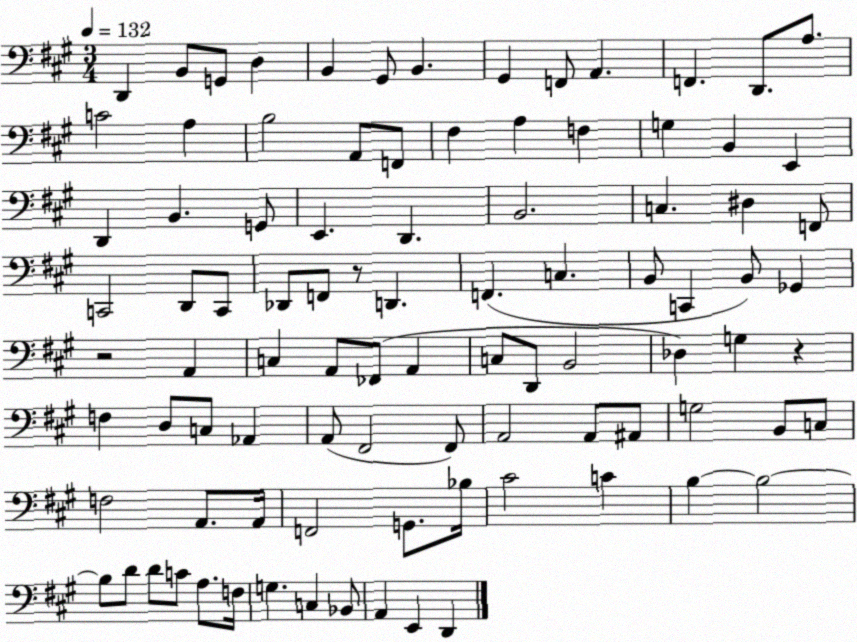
X:1
T:
M:3/4
L:1/8
Q:1/4=132
K:A clef=bass
D,,2 B,, =G,, D,2 | B,,2 G,, B,,3 | G,,2 =F,, A,,3 | =F,,3 D,,3/2 A,3/2 |
=C4 A,2 | B,4 A,, =F,, | F,2 A,2 =F,2 | =G,2 B,,2 E,,2 |
D,,2 B,,3 =G,, | E,,3 D,,3 | B,,6 | =C,3 ^D,2 =F,, |
=C,,4 D,, =C,, | _D,, =F,, z =D,,3 | (=F,,3 =C,3 | B,, =C,,2 B,,) _G,,2 |
z4 A,,2 | =C,2 A,, (_F,, A,,2 | =C, D,, B,,4 | _D,2) =G,2 z2 |
=F,2 D, =C, _A,,2 | (A,, F,,4 F,,) | A,,4 A,, ^A,, | =G,4 B,, =C, |
=F,4 A,,3/2 A,,/2 | =F,,4 =G,,3/2 _B,/2 | C4 =C2 | B,2- B,4- |
B, D D =C A,3/2 =F,/2 | =G,3 =C,2 _B,, | A,,2 E,,2 D,,2 |]